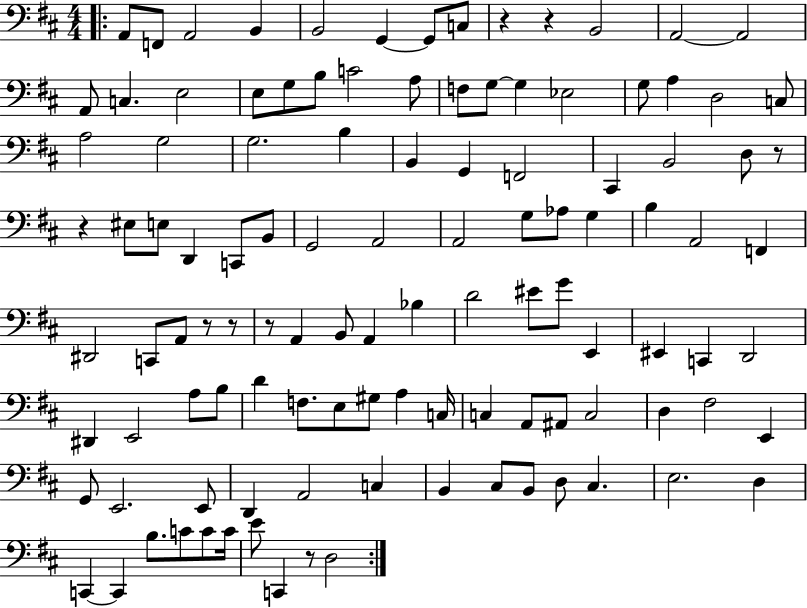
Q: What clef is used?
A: bass